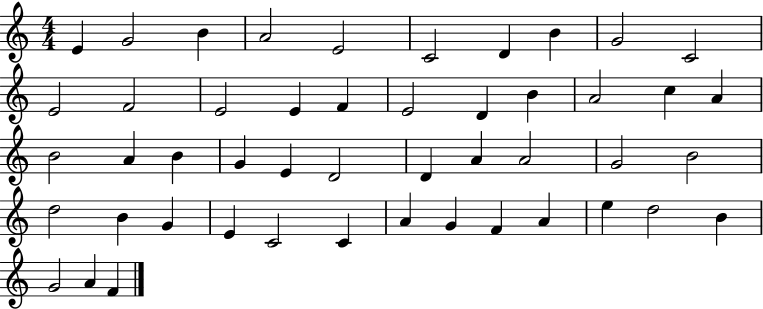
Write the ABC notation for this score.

X:1
T:
M:4/4
L:1/8
K:C
E2 G4 B2 | A4 E4 | C4 D2 B2 | G4 C4 |
E4 F4 | E4 E2 F2 | E4 D2 B2 | A4 c2 A2 |
B4 A2 B2 | G2 E2 D4 | D2 A2 A4 | G4 B4 |
d4 B2 G2 | E2 C4 C2 | A2 G2 F2 A2 | e2 d4 B2 |
G4 A2 F2 |]